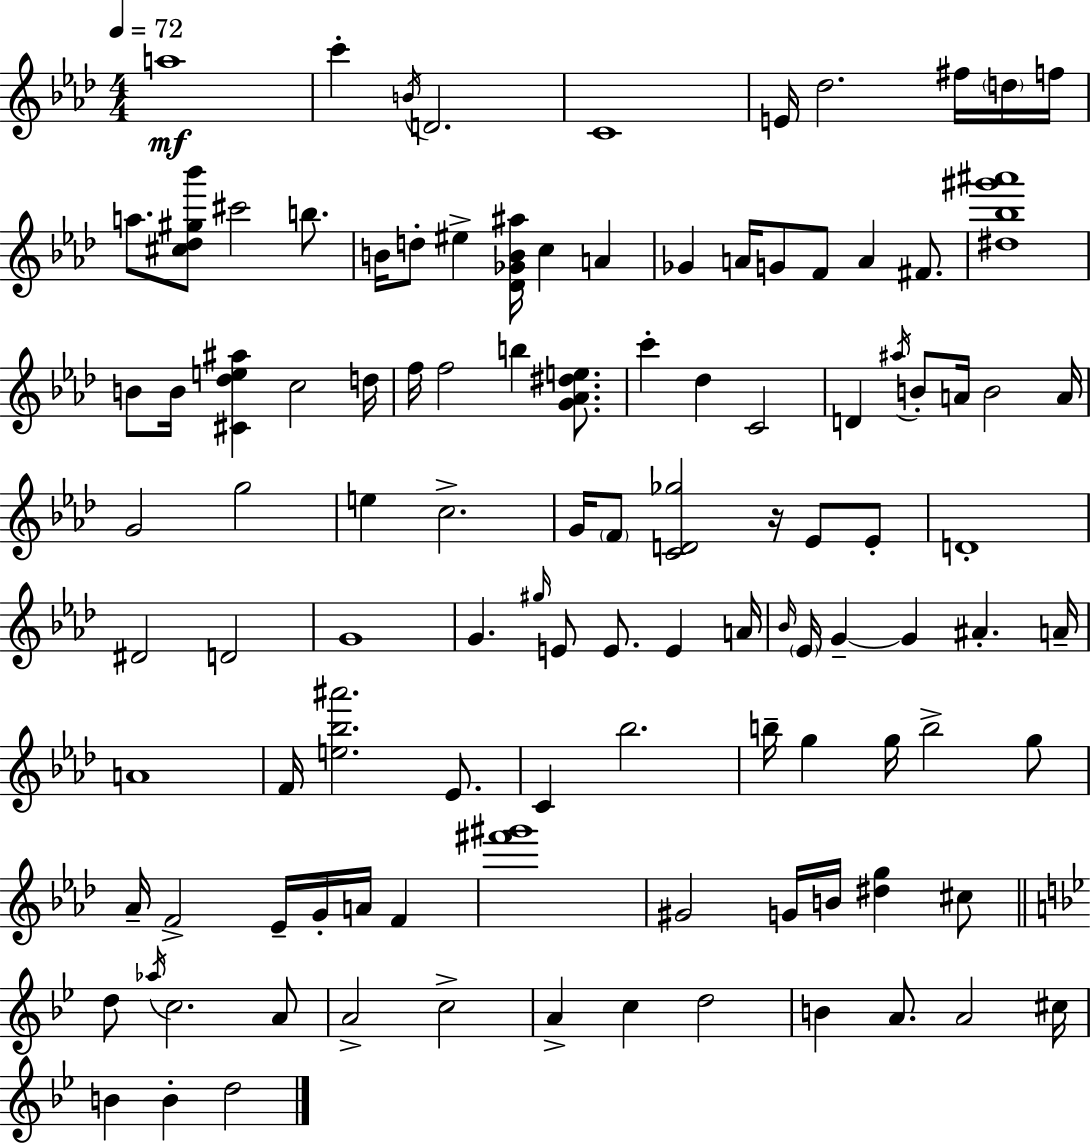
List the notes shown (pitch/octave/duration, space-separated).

A5/w C6/q {B4/s} D4/h. C4/w E4/s Db5/h. F#5/s D5/s F5/s A5/e. [C#5,Db5,G#5,Bb6]/e C#6/h B5/e. B4/s D5/e E#5/q [Db4,Gb4,B4,A#5]/s C5/q A4/q Gb4/q A4/s G4/e F4/e A4/q F#4/e. [D#5,Bb5,G#6,A#6]/w B4/e B4/s [C#4,Db5,E5,A#5]/q C5/h D5/s F5/s F5/h B5/q [G4,Ab4,D#5,E5]/e. C6/q Db5/q C4/h D4/q {A#5/s} B4/e A4/s B4/h A4/s G4/h G5/h E5/q C5/h. G4/s F4/e [C4,D4,Gb5]/h R/s Eb4/e Eb4/e D4/w D#4/h D4/h G4/w G4/q. {G#5/s} E4/e E4/e. E4/q A4/s {Bb4/s} Eb4/s G4/q G4/q A#4/q. A4/s A4/w F4/s [E5,Bb5,A#6]/h. Eb4/e. C4/q Bb5/h. B5/s G5/q G5/s B5/h G5/e Ab4/s F4/h Eb4/s G4/s A4/s F4/q [F#6,G#6]/w G#4/h G4/s B4/s [D#5,G5]/q C#5/e D5/e {Ab5/s} C5/h. A4/e A4/h C5/h A4/q C5/q D5/h B4/q A4/e. A4/h C#5/s B4/q B4/q D5/h